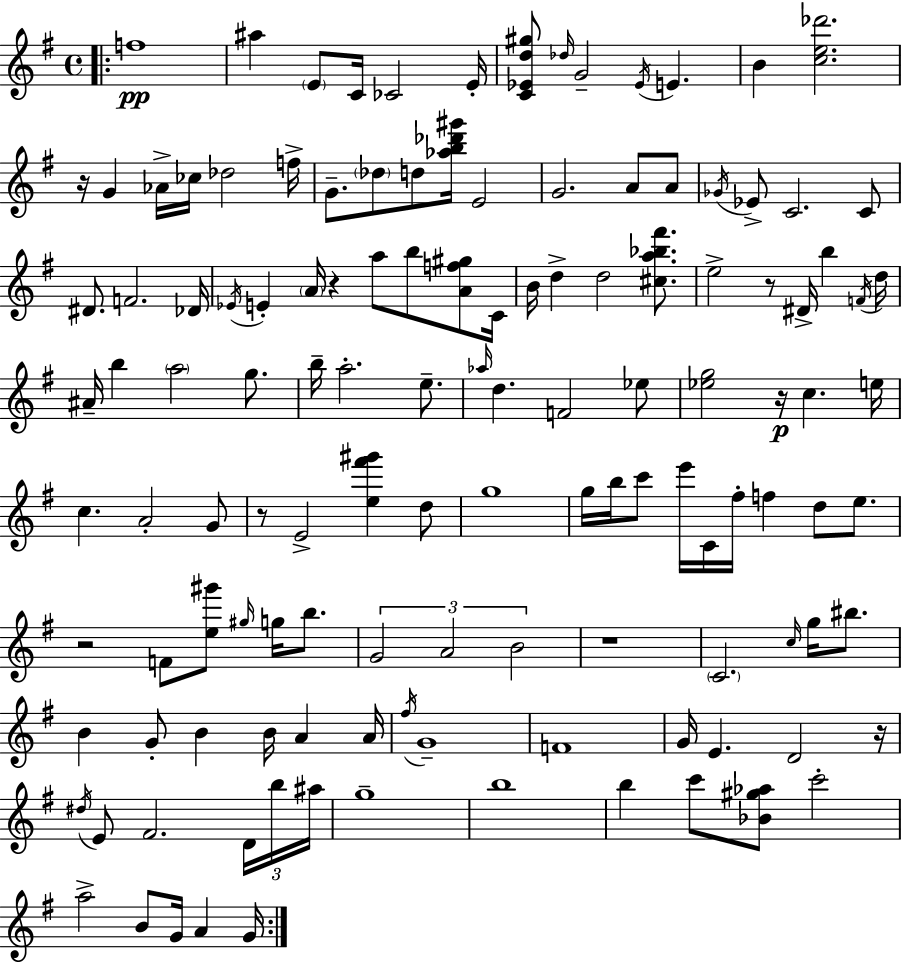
F5/w A#5/q E4/e C4/s Cb4/h E4/s [C4,Eb4,D5,G#5]/e {Db5/s} G4/h {Eb4/s} E4/q. B4/q [C5,E5,Db6]/h. R/s G4/q Ab4/s Cb5/s Db5/h F5/s G4/e. Db5/e D5/e [Ab5,B5,Db6,G#6]/s E4/h G4/h. A4/e A4/e {Gb4/s} Eb4/e C4/h. C4/e D#4/e. F4/h. Db4/s {Eb4/s} E4/q A4/s R/q A5/e B5/e [A4,F5,G#5]/e C4/s B4/s D5/q D5/h [C#5,A5,Bb5,F#6]/e. E5/h R/e D#4/s B5/q {F4/s} D5/s A#4/s B5/q A5/h G5/e. B5/s A5/h. E5/e. {Ab5/s} D5/q. F4/h Eb5/e [Eb5,G5]/h R/s C5/q. E5/s C5/q. A4/h G4/e R/e E4/h [E5,F#6,G#6]/q D5/e G5/w G5/s B5/s C6/e E6/s C4/s F#5/s F5/q D5/e E5/e. R/h F4/e [E5,G#6]/e {G#5/s} G5/s B5/e. 3(G4/h A4/h B4/h) R/w C4/h. {C5/s} G5/s B#5/e. B4/q G4/e B4/q B4/s A4/q A4/s {F#5/s} G4/w F4/w G4/s E4/q. D4/h R/s {D#5/s} E4/e F#4/h. 3(D4/s B5/s A#5/s) G5/w B5/w B5/q C6/e [Bb4,G#5,Ab5]/e C6/h A5/h B4/e G4/s A4/q G4/s